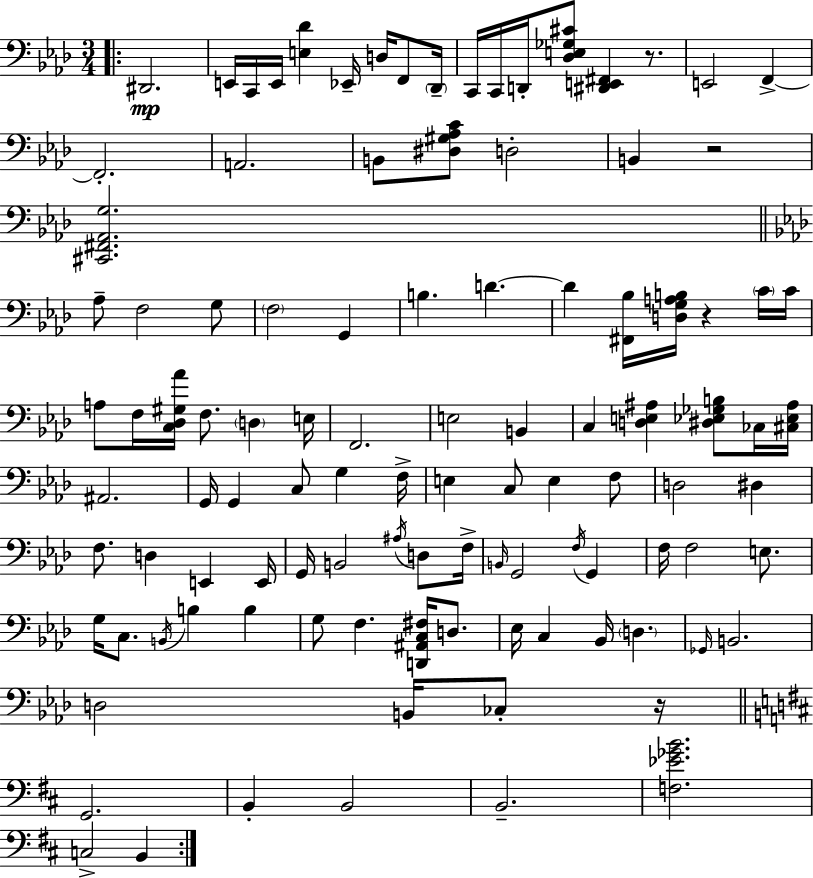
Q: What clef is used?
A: bass